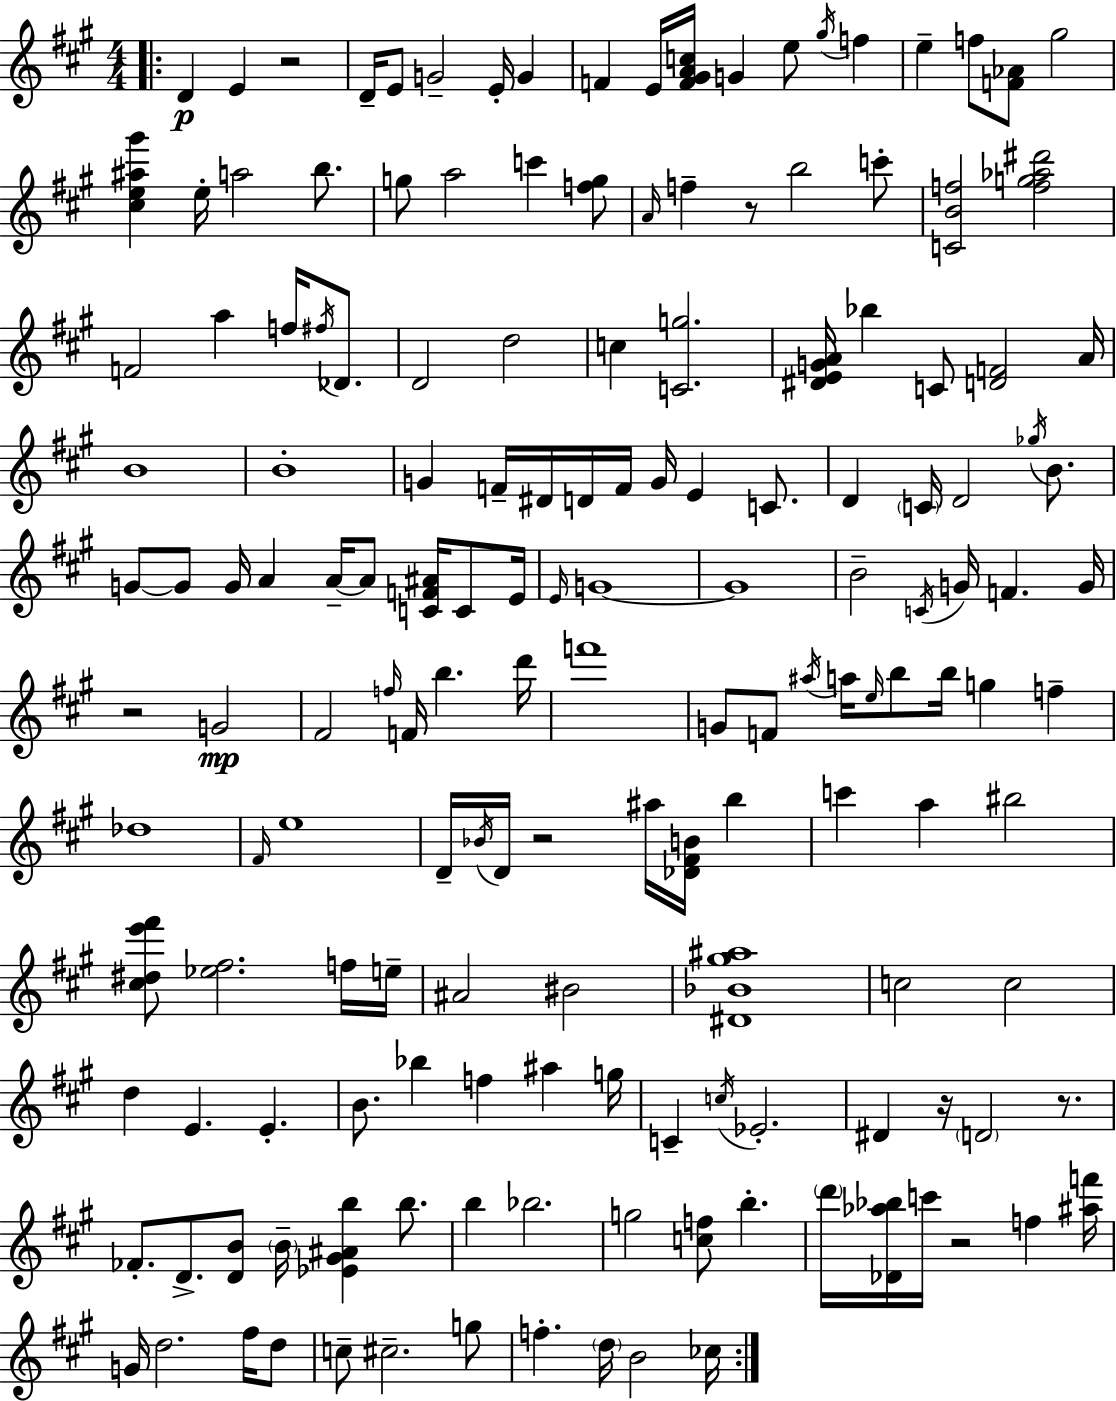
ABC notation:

X:1
T:
M:4/4
L:1/8
K:A
|: !p!D2 E2 z4 | !tenuto!D/2 E !tenuto!=G4 .E/2 =G2 | =F2 E/2 [=FGA=c]/2 =G2 e {/^g/2} =f2 | !tenuto!e2 =f [=F_A] g4 |
[ce^ag']2 .e/2 =a4 b3/2 | =g a4 =c'2 [=f=g] | {A/2} !tenuto!=f2 z b4 .=c' | [=CB=f]4 [=f=g_a^d']4 |
=F4 a2 =f/2 {/^f/2} _D3/2 | D4 d4 | =c2 [=C=g]6 | [^DE=GA]/2 _b2 =C [=D=F]4 A/2 |
B8 | .B8 | =G2 !tenuto!=F/2 ^D/2 =D/2 =F/2 =G/2 E2 =C3/2 | D2 =C/2 D4 {/_g/2} B3/2 |
=G- =G =G/2 A2 !tenuto!A/2- A [=C=F^A]/2 =C E/2 | {E/2} =G8- | =G8 | !tenuto!B4 {/=C/2} =G/2 =F3 =G/2 |
z4 !mp!=G4 | F4 {=f/2} =F/2 b3 d'/2 | =f'8 | =G =F {/^a/2} =a/2 {e/2} b b/2 =g2 !tenuto!=f2 |
_d8 | {F/2} e8 | !tenuto!D/2 {/_B/2} D/2 z4 ^a/2 [_DF=B]/2 =b2 | =c'2 a2 ^b4 |
[c^de'f'] [_ef]6 =f/2 !tenuto!=e/2 | ^A4 ^B4 | [^D_Bg^a]8 | =c4 =c4 |
d2 E3 .E3 | B3/2 _b2 =f2 ^a2 =g/2 | !tenuto!=C2 {/=c/2} ._E6 | ^D2 z/2 =D4 z3/2 |
._F3/2 !accent!D3/2 [DB] !tenuto!B/2 [_EG^Ab]2 b3/2 | b2 _b6 | =g4 [=c=f] .b3 | d'/2 [_D_a_b]/2 =c'/2 z4 =f2 [^a=f']/2 |
=G/2 d6 f/2 d | !tenuto!=c !tenuto!^c6 =g | .=f3 d/2 B4 _c/2 :|